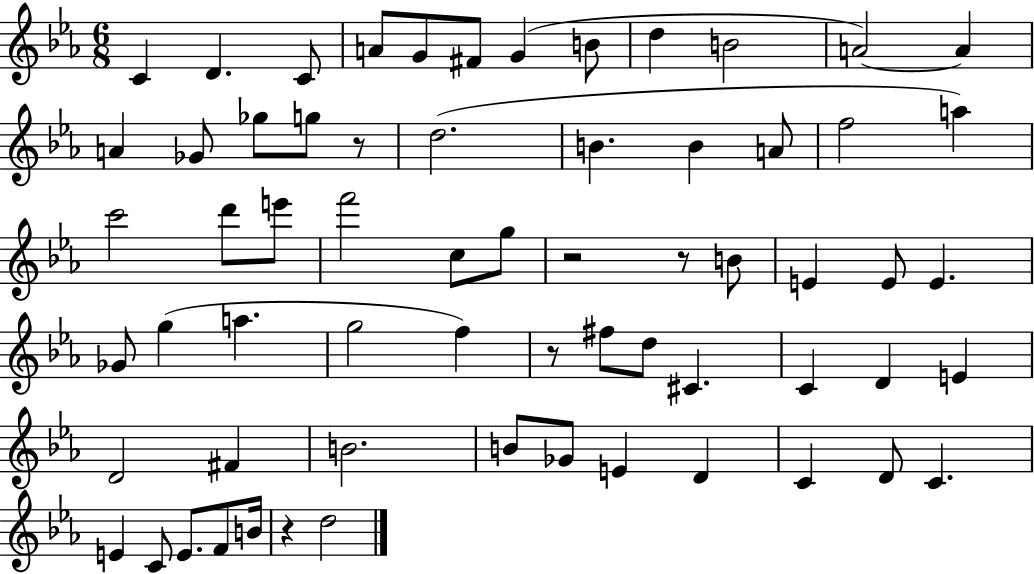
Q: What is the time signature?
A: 6/8